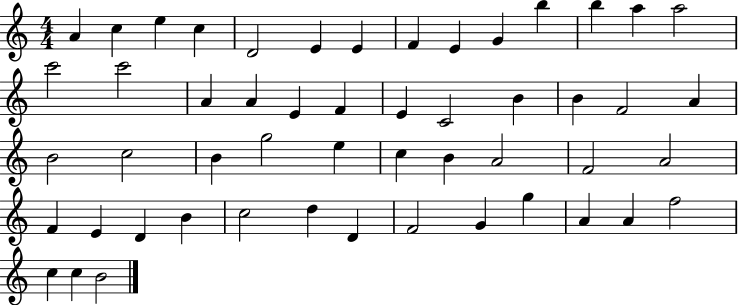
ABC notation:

X:1
T:
M:4/4
L:1/8
K:C
A2 c2 e2 c2 | D4 E2 E2 | F2 E2 G2 b2 | b2 a2 a4 |
c'4 c'4 | A2 A2 E2 F2 | E2 C4 B2 | B2 F4 A2 |
B4 c4 | B2 g4 e2 | c2 B2 A4 | F4 A4 |
F2 E2 D2 B2 | c4 d2 D2 | F4 G2 g2 | A2 A2 f4 |
c2 c2 B4 |]